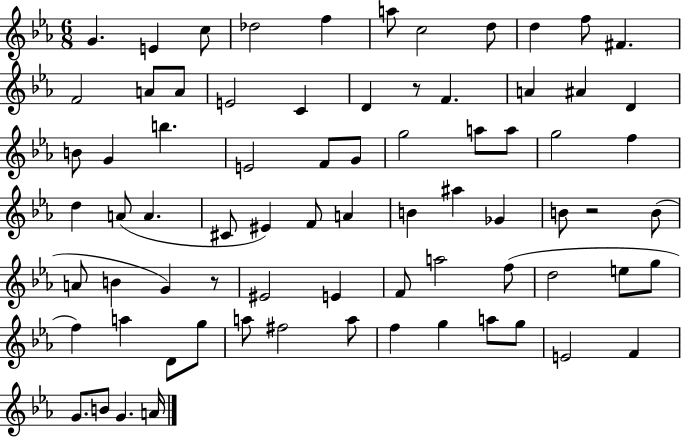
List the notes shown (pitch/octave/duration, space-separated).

G4/q. E4/q C5/e Db5/h F5/q A5/e C5/h D5/e D5/q F5/e F#4/q. F4/h A4/e A4/e E4/h C4/q D4/q R/e F4/q. A4/q A#4/q D4/q B4/e G4/q B5/q. E4/h F4/e G4/e G5/h A5/e A5/e G5/h F5/q D5/q A4/e A4/q. C#4/e E#4/q F4/e A4/q B4/q A#5/q Gb4/q B4/e R/h B4/e A4/e B4/q G4/q R/e E#4/h E4/q F4/e A5/h F5/e D5/h E5/e G5/e F5/q A5/q D4/e G5/e A5/e F#5/h A5/e F5/q G5/q A5/e G5/e E4/h F4/q G4/e. B4/e G4/q. A4/s